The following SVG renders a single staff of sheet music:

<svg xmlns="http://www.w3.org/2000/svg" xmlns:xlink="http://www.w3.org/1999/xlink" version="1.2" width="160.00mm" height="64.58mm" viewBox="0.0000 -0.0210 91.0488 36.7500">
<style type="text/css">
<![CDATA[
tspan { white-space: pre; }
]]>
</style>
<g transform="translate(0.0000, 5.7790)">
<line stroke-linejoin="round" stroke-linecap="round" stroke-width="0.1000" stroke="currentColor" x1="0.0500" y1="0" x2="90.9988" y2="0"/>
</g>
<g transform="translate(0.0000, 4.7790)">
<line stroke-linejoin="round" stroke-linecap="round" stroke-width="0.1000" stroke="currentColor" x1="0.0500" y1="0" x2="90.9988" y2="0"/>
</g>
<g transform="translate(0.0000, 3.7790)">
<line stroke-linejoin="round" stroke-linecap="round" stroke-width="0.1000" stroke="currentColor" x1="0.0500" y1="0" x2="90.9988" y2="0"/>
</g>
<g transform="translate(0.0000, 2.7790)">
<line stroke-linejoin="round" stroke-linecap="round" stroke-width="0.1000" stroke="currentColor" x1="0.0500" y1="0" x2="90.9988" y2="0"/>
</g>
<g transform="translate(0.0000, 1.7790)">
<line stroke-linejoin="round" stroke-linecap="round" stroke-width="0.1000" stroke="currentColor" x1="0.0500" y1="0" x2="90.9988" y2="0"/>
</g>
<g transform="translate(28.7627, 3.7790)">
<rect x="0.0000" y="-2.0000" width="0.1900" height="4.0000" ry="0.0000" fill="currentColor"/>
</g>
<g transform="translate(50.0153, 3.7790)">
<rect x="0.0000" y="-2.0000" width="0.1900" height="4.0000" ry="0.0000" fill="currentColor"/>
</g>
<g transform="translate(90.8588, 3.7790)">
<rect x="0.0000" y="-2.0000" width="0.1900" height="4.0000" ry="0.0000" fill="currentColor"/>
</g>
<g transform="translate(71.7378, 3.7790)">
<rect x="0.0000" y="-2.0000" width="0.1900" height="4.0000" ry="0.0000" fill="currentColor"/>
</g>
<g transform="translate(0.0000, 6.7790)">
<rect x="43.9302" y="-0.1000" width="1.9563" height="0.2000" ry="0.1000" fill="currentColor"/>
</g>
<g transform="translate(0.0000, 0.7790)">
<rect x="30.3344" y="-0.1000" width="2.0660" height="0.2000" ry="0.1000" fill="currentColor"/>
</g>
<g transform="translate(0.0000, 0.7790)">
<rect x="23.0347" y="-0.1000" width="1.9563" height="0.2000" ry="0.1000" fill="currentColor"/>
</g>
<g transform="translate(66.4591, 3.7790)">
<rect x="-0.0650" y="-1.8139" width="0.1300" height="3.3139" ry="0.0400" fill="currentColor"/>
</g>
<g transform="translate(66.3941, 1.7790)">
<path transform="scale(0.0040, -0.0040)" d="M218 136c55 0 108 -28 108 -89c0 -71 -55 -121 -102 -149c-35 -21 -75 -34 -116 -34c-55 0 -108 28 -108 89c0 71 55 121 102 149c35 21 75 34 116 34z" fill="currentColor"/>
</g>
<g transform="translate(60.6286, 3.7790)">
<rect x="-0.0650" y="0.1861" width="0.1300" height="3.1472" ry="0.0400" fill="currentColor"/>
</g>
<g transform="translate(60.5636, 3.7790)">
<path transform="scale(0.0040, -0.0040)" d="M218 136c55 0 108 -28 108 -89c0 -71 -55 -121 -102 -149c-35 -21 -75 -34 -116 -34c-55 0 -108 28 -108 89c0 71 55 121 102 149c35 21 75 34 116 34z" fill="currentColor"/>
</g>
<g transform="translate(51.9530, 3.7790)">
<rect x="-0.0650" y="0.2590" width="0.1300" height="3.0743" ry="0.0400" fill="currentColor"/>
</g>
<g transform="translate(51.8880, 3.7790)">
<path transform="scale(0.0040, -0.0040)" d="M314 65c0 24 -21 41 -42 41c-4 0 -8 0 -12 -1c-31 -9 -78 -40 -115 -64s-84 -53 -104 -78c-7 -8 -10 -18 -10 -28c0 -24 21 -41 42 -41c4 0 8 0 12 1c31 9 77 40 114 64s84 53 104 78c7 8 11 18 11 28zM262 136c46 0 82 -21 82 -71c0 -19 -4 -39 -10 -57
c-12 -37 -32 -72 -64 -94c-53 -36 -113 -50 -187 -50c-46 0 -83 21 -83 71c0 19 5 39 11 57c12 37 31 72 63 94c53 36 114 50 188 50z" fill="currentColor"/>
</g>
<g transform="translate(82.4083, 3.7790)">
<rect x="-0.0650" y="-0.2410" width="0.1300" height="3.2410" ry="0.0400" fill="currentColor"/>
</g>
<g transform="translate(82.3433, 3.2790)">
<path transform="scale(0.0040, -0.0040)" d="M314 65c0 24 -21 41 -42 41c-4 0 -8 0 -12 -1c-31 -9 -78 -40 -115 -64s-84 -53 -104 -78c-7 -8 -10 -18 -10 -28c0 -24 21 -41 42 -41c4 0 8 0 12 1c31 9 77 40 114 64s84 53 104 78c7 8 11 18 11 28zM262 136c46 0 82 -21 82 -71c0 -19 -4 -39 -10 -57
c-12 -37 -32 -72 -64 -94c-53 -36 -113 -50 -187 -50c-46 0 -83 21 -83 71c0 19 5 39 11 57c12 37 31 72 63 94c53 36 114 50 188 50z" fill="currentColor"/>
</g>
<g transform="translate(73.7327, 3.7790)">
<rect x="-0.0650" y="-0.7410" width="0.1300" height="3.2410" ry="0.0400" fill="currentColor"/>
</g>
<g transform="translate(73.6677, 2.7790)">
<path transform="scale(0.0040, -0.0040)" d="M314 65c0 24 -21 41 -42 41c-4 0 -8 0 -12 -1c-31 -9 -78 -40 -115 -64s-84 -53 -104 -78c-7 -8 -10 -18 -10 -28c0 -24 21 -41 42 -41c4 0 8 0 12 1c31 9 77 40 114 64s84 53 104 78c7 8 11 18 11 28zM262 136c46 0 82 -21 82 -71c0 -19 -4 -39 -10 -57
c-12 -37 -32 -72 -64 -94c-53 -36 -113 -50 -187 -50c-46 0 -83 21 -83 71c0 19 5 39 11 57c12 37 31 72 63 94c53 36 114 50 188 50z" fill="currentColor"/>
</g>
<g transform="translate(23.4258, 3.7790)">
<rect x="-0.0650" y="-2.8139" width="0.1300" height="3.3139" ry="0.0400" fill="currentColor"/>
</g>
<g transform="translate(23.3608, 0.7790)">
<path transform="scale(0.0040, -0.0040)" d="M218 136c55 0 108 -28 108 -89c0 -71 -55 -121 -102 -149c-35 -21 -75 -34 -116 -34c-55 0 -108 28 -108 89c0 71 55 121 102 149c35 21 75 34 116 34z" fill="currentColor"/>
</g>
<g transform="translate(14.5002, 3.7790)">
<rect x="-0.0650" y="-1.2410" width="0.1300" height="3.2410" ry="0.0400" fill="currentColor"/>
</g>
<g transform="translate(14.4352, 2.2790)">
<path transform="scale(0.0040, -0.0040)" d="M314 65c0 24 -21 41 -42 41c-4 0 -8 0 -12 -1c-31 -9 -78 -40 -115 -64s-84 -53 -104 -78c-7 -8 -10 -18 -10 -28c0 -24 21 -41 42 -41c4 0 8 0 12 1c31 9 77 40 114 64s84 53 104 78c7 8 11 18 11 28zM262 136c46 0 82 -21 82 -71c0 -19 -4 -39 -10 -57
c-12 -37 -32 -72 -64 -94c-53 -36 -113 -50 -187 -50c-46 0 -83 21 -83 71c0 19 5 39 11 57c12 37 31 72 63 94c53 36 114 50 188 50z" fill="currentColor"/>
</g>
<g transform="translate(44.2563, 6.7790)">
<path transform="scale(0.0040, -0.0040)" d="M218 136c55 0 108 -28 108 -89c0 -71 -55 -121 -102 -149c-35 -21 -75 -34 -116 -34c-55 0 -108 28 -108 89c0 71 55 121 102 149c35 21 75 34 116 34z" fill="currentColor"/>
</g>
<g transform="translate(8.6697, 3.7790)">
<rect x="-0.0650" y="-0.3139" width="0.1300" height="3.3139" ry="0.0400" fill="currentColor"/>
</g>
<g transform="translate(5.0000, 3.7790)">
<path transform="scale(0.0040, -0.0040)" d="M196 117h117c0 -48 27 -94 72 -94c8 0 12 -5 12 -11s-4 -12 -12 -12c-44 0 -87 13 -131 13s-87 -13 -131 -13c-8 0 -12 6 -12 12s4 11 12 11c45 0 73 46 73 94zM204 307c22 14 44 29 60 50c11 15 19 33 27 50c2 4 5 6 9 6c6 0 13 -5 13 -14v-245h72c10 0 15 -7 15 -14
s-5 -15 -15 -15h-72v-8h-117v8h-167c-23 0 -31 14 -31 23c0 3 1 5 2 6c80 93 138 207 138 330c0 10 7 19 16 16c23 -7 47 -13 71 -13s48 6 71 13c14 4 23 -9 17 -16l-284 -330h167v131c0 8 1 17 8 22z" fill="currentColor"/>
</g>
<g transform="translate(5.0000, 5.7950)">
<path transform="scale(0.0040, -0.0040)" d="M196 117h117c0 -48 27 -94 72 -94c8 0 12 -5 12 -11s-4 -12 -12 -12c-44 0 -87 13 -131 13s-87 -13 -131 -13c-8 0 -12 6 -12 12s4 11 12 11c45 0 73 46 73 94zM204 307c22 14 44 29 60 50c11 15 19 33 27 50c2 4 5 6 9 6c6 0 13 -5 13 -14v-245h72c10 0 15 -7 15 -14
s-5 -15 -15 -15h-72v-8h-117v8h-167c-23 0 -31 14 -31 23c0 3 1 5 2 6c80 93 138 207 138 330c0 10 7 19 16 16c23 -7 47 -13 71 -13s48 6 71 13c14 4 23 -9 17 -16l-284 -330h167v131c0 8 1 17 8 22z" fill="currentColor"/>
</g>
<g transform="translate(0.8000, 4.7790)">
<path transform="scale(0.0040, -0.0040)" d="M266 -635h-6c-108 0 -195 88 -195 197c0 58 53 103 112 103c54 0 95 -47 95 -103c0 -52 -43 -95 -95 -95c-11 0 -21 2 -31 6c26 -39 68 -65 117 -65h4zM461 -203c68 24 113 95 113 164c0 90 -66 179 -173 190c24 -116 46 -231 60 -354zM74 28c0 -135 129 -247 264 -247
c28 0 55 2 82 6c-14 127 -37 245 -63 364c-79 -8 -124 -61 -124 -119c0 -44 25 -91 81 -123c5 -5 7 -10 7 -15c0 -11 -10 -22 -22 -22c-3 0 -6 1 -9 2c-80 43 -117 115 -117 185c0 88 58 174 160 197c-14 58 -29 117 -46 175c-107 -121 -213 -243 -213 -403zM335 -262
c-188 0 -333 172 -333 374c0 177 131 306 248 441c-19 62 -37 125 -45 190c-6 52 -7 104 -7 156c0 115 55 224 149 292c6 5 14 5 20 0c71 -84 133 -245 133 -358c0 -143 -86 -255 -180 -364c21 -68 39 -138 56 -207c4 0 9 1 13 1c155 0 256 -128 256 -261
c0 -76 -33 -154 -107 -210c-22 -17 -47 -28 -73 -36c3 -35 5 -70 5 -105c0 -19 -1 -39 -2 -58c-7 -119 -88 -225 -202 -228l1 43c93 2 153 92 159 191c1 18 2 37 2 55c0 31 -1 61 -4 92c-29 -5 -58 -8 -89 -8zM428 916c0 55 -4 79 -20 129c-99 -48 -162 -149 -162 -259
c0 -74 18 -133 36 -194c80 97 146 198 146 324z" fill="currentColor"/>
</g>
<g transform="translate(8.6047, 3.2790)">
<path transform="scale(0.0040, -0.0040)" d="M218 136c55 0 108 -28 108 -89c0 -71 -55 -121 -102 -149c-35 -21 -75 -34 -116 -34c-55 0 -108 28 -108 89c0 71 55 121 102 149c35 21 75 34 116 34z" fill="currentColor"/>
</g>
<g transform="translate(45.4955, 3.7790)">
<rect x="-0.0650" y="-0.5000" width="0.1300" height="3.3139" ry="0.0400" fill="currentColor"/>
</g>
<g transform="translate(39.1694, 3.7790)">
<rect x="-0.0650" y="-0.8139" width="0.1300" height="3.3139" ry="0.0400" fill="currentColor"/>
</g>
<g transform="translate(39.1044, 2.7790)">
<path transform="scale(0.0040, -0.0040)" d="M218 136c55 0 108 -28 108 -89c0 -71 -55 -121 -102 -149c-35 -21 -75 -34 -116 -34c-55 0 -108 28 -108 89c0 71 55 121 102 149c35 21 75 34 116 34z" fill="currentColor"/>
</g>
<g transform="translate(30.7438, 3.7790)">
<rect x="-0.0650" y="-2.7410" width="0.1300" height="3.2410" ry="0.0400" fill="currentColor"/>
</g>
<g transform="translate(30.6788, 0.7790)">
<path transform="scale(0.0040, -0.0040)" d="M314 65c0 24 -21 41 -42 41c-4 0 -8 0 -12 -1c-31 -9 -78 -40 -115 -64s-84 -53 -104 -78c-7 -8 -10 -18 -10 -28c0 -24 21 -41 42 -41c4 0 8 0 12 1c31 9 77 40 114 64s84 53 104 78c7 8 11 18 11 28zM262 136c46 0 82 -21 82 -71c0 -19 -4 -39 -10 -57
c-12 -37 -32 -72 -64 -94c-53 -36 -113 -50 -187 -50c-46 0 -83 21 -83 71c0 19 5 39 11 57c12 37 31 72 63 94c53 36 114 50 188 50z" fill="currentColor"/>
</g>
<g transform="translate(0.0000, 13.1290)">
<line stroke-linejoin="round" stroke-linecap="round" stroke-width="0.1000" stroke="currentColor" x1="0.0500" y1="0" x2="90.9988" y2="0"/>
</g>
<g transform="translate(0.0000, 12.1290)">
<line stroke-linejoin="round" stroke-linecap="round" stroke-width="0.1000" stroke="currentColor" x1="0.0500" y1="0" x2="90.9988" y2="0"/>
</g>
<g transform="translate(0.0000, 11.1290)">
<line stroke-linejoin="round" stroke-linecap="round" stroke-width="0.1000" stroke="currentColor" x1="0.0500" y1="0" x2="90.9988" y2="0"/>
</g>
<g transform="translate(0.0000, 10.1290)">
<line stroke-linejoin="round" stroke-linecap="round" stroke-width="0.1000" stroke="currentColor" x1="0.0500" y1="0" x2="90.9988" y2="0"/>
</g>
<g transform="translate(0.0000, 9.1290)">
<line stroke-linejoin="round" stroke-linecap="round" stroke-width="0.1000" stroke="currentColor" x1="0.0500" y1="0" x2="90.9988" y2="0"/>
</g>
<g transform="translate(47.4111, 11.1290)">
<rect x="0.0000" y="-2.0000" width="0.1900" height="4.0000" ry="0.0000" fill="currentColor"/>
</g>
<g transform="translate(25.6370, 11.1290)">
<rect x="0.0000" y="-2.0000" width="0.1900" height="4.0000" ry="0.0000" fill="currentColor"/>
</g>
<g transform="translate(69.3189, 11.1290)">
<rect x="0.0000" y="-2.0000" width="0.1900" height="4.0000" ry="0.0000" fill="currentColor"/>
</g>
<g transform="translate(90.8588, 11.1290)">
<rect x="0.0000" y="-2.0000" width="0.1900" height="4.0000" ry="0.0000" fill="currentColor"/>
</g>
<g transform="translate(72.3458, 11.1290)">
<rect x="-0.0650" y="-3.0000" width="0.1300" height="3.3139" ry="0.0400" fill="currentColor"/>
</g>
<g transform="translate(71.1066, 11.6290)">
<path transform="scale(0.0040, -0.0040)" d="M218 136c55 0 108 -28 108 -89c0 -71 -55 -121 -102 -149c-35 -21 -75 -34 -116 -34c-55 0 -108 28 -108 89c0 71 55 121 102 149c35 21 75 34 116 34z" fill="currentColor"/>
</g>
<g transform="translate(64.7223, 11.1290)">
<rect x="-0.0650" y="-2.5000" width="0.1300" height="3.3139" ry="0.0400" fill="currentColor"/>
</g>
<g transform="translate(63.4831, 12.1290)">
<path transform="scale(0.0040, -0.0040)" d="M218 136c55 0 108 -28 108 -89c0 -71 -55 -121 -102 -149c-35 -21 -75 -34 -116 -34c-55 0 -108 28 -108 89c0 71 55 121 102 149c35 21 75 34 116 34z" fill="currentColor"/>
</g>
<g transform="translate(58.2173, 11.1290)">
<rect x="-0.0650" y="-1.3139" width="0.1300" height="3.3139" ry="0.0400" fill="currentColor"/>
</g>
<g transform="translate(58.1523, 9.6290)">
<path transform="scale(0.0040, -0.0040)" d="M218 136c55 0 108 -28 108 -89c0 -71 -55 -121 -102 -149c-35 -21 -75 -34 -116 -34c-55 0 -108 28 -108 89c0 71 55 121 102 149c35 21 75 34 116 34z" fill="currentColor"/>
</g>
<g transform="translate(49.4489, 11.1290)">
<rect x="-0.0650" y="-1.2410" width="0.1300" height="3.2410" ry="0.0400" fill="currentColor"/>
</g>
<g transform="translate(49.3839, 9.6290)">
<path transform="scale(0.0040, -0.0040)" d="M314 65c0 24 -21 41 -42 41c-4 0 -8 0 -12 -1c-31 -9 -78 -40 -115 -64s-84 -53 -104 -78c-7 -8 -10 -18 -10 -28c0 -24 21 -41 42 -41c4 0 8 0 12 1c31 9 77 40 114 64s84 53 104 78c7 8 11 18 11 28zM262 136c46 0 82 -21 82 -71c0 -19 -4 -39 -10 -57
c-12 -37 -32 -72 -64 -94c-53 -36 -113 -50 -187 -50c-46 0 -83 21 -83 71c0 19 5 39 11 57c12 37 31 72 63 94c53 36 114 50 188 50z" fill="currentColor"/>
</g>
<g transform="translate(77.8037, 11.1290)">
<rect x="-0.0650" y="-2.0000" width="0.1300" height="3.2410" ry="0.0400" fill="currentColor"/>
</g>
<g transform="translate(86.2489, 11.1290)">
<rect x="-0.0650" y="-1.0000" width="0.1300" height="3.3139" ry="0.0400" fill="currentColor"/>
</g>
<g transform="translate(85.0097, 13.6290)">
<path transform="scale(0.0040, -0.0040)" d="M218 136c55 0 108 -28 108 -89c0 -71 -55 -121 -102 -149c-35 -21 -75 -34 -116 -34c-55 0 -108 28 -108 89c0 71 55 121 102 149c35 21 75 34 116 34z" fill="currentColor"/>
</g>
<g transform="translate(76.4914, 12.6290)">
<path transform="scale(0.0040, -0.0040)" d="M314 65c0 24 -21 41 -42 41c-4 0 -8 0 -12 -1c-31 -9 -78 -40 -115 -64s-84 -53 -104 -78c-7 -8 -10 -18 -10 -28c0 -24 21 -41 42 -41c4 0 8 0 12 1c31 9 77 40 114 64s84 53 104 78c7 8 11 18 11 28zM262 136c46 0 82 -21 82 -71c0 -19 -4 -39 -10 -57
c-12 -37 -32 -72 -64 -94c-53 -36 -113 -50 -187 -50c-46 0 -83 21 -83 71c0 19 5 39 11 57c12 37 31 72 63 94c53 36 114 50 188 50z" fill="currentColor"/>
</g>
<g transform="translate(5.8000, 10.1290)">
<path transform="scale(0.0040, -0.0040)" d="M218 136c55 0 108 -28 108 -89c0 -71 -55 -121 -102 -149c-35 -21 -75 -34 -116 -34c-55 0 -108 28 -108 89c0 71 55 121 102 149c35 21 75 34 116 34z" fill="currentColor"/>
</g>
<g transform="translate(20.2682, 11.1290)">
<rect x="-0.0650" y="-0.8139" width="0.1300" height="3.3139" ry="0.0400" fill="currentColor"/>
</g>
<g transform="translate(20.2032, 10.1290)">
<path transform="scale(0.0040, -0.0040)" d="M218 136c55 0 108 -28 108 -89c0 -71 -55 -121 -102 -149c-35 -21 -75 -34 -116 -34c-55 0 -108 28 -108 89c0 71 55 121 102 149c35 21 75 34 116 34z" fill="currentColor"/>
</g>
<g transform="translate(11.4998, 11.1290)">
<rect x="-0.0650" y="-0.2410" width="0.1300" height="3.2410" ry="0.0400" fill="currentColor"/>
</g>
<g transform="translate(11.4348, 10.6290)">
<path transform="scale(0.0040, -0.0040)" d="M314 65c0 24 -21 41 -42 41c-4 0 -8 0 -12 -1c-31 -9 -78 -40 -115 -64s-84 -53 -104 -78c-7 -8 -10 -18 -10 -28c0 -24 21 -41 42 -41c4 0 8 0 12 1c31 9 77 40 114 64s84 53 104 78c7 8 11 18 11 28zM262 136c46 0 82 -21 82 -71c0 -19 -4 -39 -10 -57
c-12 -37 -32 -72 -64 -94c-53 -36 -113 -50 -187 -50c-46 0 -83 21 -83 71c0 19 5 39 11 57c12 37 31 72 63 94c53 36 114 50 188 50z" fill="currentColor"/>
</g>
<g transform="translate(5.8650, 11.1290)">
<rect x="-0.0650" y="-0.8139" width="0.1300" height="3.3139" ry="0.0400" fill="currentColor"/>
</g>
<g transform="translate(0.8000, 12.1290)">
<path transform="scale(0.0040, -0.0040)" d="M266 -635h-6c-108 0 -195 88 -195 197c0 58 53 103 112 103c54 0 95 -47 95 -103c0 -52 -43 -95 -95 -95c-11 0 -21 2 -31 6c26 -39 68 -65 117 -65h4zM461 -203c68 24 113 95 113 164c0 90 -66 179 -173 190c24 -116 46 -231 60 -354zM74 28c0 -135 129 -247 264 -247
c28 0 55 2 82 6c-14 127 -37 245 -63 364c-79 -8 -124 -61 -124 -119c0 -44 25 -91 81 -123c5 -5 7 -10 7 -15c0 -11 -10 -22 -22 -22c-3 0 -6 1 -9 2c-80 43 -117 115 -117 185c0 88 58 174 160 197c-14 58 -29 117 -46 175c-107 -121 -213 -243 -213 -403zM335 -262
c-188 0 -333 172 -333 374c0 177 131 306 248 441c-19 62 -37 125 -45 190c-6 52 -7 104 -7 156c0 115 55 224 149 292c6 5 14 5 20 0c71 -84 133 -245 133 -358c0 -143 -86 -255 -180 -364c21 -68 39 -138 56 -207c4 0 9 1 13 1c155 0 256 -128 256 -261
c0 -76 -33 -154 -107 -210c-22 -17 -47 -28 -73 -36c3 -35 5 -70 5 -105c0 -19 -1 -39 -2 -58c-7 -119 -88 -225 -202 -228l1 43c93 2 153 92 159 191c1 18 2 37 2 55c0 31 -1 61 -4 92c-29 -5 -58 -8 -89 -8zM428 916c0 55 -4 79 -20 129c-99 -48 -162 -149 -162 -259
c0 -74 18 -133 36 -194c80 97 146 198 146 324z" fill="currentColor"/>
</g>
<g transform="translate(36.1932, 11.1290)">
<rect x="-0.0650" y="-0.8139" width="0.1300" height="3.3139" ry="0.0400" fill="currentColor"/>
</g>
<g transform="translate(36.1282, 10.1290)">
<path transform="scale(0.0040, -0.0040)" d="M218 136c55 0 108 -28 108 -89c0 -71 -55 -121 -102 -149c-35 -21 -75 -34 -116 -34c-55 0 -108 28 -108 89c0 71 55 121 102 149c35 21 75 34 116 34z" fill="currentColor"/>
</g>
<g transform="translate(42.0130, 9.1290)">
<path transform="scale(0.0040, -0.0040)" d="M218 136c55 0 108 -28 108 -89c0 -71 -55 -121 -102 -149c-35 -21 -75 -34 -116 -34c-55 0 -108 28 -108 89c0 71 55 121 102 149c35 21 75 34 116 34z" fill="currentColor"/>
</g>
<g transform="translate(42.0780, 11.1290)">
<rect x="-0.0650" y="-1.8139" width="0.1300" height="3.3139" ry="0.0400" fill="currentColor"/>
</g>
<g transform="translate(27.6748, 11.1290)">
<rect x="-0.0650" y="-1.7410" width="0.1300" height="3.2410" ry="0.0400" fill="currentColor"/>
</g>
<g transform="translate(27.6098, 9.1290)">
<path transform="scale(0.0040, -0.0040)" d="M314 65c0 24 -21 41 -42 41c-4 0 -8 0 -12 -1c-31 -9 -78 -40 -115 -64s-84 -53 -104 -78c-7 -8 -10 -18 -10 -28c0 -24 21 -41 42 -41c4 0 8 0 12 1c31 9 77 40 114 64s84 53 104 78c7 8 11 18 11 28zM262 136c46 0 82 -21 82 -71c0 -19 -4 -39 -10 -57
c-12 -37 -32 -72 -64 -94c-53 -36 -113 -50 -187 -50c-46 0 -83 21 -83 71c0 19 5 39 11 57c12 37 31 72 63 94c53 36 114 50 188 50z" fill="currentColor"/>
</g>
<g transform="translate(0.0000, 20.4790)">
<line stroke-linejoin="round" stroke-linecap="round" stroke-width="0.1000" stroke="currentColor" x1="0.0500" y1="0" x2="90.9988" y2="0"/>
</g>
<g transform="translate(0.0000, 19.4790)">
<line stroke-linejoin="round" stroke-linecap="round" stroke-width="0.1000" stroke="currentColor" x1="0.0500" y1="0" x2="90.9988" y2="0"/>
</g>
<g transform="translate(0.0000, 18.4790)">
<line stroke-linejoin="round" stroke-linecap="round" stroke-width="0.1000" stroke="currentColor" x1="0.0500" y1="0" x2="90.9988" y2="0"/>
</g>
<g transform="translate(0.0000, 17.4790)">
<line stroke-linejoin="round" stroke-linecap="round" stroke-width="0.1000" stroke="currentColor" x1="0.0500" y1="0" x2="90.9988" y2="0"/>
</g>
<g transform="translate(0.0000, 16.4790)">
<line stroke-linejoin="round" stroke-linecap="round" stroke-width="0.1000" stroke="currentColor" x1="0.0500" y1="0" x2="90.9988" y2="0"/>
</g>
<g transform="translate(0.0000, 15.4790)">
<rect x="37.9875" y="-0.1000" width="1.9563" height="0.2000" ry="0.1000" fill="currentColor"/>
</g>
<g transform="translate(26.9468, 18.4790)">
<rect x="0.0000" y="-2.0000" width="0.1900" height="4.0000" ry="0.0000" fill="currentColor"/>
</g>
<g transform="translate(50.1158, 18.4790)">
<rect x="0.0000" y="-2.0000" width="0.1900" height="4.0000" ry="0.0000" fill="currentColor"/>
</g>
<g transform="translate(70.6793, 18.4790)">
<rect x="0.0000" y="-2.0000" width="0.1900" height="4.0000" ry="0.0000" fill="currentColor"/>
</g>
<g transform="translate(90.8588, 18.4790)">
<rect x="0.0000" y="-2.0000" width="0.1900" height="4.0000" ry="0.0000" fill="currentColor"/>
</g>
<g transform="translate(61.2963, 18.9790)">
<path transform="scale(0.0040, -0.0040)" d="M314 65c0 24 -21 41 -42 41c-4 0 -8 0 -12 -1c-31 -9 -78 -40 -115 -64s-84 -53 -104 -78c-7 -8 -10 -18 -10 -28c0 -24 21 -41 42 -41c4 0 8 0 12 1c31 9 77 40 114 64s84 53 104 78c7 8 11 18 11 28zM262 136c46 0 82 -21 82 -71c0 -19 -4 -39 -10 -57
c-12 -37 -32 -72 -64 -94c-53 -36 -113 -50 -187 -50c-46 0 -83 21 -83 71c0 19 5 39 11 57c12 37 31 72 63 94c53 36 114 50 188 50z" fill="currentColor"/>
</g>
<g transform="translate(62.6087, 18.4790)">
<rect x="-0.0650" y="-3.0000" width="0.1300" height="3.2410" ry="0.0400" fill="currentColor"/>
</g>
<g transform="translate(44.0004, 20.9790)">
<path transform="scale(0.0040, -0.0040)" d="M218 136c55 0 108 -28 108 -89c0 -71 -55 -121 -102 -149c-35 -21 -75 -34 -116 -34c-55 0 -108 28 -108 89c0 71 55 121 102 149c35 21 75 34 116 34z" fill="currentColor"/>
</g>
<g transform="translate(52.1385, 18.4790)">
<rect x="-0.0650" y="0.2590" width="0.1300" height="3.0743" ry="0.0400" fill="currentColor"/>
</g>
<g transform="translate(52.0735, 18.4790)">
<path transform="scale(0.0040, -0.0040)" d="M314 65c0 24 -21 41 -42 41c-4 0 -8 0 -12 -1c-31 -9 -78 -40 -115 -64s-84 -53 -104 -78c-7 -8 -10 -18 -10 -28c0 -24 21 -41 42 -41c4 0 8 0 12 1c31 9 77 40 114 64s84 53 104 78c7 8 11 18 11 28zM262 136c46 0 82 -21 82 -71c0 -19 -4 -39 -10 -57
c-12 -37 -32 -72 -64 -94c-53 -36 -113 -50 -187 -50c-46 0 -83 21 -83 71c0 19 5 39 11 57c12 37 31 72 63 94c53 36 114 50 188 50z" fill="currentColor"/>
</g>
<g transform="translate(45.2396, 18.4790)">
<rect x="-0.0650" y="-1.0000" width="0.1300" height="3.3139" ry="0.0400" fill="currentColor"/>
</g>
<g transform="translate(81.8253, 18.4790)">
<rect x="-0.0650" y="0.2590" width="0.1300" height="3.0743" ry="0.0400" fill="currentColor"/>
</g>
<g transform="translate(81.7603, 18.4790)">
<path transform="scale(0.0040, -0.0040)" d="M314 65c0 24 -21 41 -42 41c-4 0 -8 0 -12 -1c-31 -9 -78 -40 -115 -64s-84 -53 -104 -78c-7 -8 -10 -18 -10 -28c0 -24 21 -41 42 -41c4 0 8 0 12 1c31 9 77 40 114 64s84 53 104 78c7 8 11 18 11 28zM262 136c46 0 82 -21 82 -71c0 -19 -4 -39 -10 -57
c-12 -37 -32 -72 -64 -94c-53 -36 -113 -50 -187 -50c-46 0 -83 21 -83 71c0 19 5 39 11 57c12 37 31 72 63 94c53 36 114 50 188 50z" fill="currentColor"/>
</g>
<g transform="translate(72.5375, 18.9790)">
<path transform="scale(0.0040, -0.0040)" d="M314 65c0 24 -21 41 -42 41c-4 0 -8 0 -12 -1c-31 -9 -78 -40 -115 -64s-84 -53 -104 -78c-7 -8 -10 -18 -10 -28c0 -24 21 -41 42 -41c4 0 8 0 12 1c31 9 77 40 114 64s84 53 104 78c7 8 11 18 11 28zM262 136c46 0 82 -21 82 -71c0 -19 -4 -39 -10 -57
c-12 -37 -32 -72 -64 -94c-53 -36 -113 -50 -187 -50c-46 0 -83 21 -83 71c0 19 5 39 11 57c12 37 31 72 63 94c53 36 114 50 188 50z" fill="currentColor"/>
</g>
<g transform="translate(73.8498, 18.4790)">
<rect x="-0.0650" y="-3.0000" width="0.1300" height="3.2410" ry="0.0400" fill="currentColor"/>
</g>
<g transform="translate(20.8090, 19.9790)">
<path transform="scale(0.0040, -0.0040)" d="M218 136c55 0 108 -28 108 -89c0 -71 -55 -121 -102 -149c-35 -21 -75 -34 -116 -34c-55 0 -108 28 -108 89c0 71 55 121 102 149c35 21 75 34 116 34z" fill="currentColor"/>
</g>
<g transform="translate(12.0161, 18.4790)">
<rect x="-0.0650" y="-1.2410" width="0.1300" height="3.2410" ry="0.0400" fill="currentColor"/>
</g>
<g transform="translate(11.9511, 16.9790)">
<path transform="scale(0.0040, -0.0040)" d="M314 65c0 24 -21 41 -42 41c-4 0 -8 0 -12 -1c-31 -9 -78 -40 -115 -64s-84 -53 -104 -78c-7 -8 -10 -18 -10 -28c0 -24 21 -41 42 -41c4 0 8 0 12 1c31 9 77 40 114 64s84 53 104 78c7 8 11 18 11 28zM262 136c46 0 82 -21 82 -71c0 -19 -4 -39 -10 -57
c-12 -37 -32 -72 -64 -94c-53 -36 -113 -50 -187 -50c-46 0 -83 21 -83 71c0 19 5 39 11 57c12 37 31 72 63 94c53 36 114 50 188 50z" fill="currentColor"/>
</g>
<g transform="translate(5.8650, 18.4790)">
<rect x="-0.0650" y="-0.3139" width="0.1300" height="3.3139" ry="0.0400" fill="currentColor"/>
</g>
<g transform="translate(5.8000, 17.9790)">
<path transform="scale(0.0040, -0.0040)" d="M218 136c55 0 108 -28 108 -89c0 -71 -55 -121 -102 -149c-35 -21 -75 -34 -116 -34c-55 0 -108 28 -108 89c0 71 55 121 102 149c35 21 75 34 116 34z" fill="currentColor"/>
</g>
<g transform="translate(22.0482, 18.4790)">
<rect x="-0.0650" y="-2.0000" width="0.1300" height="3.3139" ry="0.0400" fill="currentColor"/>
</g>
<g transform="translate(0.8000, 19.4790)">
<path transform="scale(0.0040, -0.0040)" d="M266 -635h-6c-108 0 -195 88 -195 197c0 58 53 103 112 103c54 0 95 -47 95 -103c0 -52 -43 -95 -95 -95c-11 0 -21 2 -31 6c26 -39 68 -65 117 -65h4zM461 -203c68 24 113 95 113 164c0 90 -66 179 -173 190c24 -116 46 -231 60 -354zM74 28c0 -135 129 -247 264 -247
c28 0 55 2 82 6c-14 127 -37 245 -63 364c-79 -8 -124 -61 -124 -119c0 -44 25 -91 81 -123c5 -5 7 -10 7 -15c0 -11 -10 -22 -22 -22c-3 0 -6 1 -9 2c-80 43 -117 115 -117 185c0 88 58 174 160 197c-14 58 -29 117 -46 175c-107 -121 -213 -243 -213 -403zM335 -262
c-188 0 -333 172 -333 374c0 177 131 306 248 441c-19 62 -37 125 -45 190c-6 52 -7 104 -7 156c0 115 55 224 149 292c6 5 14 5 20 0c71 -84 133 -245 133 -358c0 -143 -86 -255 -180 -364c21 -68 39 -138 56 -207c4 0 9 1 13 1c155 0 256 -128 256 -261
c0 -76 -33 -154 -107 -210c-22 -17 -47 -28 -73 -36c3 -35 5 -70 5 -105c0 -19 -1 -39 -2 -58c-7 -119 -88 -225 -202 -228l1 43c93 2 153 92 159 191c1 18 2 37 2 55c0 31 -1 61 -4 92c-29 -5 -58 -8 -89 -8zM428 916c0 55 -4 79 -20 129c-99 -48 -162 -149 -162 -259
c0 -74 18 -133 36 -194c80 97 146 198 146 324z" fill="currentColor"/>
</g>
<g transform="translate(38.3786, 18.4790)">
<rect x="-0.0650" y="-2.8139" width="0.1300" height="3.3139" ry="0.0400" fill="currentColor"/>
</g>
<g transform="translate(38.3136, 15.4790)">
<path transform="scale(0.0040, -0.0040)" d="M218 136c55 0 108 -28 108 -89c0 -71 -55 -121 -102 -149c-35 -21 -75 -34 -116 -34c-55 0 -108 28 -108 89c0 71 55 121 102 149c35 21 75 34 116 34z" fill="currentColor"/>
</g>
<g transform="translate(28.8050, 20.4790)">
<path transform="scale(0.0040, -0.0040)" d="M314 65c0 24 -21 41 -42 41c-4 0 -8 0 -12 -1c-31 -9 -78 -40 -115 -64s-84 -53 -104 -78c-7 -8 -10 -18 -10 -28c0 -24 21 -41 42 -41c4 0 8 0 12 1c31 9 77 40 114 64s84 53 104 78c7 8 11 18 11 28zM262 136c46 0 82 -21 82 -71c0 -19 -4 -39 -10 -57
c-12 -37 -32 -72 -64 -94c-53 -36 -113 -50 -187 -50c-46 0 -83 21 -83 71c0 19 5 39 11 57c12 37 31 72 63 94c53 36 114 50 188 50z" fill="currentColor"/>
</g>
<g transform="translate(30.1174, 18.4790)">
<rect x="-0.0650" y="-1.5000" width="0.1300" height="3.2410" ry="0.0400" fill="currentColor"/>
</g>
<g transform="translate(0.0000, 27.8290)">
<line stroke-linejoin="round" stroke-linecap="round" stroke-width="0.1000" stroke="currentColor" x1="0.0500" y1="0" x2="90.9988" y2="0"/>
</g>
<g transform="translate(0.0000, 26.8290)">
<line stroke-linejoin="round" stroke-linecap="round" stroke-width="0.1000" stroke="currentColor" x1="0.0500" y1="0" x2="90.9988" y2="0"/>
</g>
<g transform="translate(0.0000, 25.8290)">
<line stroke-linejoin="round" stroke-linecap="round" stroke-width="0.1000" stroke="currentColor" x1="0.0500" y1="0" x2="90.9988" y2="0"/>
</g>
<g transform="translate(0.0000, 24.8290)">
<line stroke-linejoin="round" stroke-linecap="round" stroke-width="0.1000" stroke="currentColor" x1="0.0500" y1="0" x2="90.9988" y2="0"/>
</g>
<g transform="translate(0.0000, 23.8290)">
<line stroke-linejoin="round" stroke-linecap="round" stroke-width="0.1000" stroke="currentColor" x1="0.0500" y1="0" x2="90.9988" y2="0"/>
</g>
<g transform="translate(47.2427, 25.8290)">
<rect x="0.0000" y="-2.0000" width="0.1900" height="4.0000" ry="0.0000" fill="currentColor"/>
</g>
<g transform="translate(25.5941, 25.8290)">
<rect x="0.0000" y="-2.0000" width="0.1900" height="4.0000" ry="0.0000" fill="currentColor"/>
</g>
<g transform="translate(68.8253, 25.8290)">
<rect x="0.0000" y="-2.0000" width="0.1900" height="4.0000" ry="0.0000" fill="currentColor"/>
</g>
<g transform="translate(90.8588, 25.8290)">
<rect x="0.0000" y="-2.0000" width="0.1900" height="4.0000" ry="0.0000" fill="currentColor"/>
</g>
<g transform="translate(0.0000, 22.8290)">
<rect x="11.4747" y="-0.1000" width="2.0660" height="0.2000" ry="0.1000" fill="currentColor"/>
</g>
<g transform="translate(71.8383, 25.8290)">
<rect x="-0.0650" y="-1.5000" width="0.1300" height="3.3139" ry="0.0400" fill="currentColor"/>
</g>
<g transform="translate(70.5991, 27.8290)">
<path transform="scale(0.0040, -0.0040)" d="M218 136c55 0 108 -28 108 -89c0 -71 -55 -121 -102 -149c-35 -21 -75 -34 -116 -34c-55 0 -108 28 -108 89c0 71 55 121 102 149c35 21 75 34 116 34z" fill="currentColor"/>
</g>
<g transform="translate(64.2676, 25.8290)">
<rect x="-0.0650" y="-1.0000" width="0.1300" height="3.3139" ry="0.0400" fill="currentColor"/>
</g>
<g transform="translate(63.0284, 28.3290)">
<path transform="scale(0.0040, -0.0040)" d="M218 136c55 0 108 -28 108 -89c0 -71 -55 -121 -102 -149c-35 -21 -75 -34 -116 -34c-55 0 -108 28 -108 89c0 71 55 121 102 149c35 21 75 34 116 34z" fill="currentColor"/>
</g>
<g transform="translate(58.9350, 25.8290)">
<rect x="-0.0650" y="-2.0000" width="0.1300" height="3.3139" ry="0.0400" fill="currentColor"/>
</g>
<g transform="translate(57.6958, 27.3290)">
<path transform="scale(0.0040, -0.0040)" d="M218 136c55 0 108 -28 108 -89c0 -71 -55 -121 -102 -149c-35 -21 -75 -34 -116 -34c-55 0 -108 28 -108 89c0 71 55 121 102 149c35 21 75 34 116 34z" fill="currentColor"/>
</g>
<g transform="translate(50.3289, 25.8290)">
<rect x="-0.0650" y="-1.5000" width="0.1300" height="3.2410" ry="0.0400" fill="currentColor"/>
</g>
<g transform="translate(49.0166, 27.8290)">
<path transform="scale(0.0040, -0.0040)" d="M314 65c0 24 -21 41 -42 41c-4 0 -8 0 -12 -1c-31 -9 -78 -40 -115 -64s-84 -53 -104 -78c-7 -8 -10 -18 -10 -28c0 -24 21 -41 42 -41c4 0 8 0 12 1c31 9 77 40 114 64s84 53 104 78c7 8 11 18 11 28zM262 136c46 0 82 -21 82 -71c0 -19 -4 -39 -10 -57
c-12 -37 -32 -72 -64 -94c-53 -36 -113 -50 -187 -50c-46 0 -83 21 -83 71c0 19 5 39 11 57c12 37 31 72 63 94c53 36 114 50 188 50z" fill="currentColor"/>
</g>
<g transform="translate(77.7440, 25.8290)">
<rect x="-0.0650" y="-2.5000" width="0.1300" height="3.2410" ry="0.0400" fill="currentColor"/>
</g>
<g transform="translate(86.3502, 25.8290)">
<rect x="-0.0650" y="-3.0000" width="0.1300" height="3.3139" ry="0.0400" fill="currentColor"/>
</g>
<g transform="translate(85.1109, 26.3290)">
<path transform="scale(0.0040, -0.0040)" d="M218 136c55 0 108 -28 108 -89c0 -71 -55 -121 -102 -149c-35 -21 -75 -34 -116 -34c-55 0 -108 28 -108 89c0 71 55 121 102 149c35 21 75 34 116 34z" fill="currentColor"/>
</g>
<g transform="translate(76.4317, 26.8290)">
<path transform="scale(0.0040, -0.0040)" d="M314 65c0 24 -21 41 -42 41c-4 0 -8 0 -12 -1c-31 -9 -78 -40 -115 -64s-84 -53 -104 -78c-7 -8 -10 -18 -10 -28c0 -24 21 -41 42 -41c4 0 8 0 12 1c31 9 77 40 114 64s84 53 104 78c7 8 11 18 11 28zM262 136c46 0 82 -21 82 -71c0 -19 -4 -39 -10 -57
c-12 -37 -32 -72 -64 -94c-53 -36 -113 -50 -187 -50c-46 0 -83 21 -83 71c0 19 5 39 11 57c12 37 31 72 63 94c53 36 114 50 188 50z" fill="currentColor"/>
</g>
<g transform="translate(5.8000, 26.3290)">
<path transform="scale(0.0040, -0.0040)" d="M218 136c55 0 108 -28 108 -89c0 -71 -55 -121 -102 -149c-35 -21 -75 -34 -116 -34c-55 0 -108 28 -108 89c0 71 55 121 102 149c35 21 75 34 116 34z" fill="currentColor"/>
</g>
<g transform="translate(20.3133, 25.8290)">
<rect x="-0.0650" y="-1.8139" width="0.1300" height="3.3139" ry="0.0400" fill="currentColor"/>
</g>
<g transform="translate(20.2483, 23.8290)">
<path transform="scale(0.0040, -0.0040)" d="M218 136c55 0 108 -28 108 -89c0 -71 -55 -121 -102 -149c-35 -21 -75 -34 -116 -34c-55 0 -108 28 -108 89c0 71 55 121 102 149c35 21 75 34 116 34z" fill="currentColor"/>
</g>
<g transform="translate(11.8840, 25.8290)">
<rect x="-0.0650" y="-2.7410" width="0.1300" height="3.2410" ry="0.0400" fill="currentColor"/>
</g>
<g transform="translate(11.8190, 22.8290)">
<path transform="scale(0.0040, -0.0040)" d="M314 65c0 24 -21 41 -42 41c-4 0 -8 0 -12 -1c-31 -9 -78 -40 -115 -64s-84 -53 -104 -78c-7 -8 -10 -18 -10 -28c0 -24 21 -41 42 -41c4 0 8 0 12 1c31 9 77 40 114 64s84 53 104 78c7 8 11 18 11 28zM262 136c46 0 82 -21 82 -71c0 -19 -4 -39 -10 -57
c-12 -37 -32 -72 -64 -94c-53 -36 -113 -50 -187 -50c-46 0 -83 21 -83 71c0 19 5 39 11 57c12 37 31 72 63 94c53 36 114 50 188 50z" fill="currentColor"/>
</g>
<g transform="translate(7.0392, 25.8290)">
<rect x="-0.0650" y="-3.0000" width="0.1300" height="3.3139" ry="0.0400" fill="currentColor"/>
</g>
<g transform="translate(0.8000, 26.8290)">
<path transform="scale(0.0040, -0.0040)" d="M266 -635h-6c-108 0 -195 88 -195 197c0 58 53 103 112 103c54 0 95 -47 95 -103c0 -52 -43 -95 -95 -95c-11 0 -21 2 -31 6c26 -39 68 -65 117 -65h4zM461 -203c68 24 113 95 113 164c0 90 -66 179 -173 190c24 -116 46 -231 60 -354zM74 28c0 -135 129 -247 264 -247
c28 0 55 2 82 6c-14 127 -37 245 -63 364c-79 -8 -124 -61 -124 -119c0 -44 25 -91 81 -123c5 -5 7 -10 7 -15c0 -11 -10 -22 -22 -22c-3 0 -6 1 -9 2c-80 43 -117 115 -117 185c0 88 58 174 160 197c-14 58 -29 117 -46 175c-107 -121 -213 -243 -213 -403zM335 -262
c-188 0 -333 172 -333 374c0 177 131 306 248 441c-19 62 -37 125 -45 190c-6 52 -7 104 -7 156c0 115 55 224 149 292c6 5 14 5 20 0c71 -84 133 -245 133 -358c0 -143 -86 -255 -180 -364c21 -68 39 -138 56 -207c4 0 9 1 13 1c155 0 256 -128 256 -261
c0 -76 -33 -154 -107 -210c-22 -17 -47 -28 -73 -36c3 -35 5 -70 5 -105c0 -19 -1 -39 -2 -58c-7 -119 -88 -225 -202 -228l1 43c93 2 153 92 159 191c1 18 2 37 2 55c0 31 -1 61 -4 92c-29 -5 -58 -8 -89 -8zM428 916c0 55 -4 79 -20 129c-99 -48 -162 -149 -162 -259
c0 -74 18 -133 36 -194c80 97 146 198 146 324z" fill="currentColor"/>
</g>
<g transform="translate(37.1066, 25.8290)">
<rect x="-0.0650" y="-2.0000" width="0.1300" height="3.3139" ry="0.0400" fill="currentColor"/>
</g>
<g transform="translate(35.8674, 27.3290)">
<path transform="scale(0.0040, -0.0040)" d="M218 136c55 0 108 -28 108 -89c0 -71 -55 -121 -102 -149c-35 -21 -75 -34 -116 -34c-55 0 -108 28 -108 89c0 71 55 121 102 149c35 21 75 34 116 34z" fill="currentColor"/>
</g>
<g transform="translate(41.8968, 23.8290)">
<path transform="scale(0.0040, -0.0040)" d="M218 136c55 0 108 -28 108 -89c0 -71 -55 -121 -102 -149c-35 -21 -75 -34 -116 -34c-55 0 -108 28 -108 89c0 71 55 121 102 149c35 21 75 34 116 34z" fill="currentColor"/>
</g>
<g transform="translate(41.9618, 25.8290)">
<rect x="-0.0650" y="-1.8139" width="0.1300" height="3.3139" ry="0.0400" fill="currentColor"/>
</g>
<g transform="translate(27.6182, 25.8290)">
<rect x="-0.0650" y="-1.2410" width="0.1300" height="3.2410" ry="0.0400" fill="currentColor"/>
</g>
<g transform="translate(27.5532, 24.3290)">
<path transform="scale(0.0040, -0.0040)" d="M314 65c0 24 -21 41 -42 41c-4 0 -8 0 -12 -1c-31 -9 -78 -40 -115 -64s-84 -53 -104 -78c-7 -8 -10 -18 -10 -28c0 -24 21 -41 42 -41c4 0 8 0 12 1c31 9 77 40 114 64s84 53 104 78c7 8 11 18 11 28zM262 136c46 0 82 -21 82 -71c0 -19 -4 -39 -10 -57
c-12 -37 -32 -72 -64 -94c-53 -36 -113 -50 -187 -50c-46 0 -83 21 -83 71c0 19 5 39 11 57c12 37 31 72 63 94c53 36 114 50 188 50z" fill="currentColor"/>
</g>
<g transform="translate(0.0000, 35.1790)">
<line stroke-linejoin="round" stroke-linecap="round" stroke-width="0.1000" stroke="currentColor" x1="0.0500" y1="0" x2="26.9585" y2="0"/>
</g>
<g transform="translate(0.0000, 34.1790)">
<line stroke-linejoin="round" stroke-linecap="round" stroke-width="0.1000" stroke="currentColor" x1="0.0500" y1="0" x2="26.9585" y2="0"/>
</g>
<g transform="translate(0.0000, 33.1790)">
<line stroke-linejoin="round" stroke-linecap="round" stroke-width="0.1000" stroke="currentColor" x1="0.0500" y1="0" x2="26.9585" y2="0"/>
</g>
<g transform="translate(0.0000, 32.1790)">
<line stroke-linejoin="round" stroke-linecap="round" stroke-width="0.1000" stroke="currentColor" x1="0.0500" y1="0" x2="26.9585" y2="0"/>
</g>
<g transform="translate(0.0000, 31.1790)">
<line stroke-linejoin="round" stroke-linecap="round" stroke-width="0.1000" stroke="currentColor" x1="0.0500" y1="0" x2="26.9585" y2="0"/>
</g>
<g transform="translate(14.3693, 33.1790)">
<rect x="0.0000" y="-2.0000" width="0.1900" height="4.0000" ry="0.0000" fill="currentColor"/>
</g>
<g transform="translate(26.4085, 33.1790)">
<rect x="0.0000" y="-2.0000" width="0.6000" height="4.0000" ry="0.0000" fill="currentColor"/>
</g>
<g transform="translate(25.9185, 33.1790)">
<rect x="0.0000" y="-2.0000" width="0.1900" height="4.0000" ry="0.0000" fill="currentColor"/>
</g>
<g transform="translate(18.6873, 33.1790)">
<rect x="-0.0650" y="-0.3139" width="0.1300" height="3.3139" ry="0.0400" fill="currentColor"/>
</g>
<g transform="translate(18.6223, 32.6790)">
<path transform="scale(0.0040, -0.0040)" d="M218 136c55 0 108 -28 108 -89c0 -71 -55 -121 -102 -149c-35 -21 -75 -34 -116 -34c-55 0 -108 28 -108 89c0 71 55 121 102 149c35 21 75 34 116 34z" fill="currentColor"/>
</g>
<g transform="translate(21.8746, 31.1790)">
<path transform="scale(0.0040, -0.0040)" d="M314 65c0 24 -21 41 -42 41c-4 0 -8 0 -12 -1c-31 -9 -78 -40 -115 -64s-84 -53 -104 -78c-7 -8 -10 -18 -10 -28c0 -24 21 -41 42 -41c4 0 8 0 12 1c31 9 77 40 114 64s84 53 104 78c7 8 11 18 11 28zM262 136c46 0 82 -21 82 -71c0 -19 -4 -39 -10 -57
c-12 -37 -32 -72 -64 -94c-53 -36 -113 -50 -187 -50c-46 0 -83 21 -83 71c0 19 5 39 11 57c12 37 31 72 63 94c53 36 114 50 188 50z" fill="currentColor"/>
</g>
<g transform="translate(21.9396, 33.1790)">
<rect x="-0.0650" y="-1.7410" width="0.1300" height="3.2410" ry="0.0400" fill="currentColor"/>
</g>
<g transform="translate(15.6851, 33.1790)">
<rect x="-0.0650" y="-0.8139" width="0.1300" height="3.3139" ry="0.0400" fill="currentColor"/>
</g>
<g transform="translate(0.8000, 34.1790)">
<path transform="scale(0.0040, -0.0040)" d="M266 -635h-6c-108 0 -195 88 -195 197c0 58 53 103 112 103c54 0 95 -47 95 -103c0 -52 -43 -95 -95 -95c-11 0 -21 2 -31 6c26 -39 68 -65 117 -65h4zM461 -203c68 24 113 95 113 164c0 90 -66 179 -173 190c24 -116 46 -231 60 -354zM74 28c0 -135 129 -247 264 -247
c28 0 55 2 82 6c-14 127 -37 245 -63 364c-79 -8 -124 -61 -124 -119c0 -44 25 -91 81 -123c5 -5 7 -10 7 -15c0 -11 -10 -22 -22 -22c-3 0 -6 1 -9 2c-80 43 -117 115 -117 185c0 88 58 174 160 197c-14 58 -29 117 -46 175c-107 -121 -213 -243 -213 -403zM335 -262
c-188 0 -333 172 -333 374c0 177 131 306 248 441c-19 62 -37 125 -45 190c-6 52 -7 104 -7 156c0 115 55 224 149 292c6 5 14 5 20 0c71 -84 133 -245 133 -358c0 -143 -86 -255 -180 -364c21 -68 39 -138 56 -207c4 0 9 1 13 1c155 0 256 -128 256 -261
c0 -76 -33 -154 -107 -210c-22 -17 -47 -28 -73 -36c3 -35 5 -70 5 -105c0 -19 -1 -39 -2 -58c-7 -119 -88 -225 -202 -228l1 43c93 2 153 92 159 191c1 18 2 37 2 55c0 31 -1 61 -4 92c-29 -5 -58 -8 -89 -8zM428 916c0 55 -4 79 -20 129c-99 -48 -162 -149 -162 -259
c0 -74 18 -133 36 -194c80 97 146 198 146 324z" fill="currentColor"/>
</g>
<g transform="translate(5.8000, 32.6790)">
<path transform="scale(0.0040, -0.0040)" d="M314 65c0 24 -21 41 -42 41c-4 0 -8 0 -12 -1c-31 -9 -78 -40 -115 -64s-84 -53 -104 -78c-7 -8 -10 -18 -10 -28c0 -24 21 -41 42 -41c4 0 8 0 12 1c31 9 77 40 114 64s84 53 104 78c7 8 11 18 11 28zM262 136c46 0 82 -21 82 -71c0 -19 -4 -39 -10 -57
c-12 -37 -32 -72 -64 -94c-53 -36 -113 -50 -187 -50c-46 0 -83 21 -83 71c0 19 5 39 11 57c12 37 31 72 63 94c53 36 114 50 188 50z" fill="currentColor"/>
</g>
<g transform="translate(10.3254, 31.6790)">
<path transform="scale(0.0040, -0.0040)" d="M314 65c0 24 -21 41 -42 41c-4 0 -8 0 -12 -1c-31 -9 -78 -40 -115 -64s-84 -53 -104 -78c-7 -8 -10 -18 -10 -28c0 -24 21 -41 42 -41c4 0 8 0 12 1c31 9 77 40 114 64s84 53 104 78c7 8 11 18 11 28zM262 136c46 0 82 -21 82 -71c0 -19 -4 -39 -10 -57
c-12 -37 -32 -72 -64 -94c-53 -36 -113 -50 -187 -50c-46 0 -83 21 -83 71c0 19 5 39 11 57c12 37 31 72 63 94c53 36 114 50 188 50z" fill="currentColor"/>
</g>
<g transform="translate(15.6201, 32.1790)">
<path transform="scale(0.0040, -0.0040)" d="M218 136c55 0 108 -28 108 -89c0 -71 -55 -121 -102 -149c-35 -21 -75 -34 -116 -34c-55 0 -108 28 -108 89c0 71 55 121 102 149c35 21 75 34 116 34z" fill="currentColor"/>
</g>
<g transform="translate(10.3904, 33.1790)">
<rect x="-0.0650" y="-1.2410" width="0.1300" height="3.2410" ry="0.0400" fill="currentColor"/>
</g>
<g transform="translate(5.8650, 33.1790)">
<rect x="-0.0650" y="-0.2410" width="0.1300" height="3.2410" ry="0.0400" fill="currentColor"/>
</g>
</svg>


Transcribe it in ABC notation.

X:1
T:
M:4/4
L:1/8
K:C
c2 e4 a2 | a4 d2 C2 | B4 B2 f2 | d4 c4 |
d2 c4 d2 | f4 d2 f2 | e4 e2 G2 | A2 F4 D2 |
c2 e4 F2 | E4 a2 D2 | B4 A4 | A4 B4 |
A2 a4 f2 | e4 F2 f2 | E4 F2 D2 | E2 G4 A2 |
c4 e4 | d2 c2 f4 |]